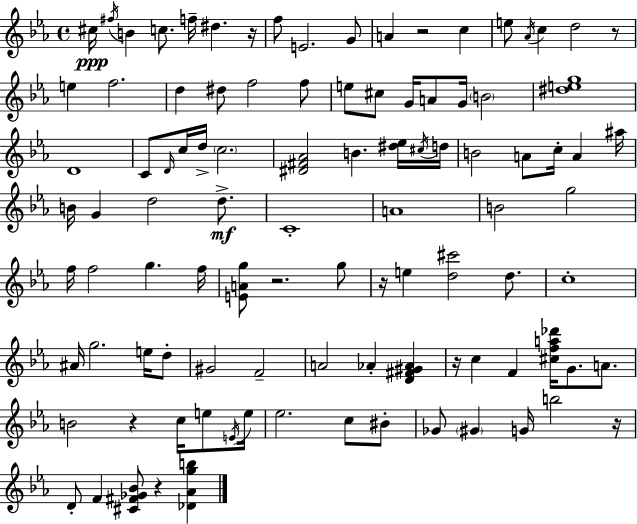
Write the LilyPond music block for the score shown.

{
  \clef treble
  \time 4/4
  \defaultTimeSignature
  \key c \minor
  cis''16\ppp \acciaccatura { fis''16 } b'4 c''8. f''16-- dis''4. r16 | f''8 e'2. g'8 | a'4 r2 c''4 | e''8 \acciaccatura { aes'16 } c''4 d''2 r8 | \break e''4 f''2. | d''4 dis''8 f''2 f''8 | e''8 cis''8 g'16 a'8 g'16 \parenthesize b'2 | <dis'' e'' g''>1 | \break d'1 | c'8 \grace { d'16 } c''16 d''16-> \parenthesize c''2. | <dis' fis' aes'>2 b'4. <dis'' ees''>16 \acciaccatura { cis''16 } d''16 | b'2 a'8 c''16-. a'4 ais''16 | \break b'16 g'4 d''2 d''8.->\mf | c'1-. | a'1 | b'2 g''2 | \break f''16 f''2 g''4. f''16 | <e' a' g''>8 r2. g''8 | r16 e''4 <d'' cis'''>2 d''8. | c''1-. | \break ais'16 g''2. e''16 d''8-. | gis'2 f'2-- | a'2 aes'4-. <d' fis' gis' aes'>4 | r16 c''4 f'4 <cis'' f'' a'' des'''>16 g'8. a'8. | \break b'2 r4 c''16 e''8 \acciaccatura { e'16 } e''16 | ees''2. c''8 bis'8-. | ges'8 \parenthesize gis'4 g'16 b''2 r16 | d'8-. f'4 <cis' fis' ges' bes'>8 r4 <des' aes' g'' b''>4 | \break \bar "|."
}